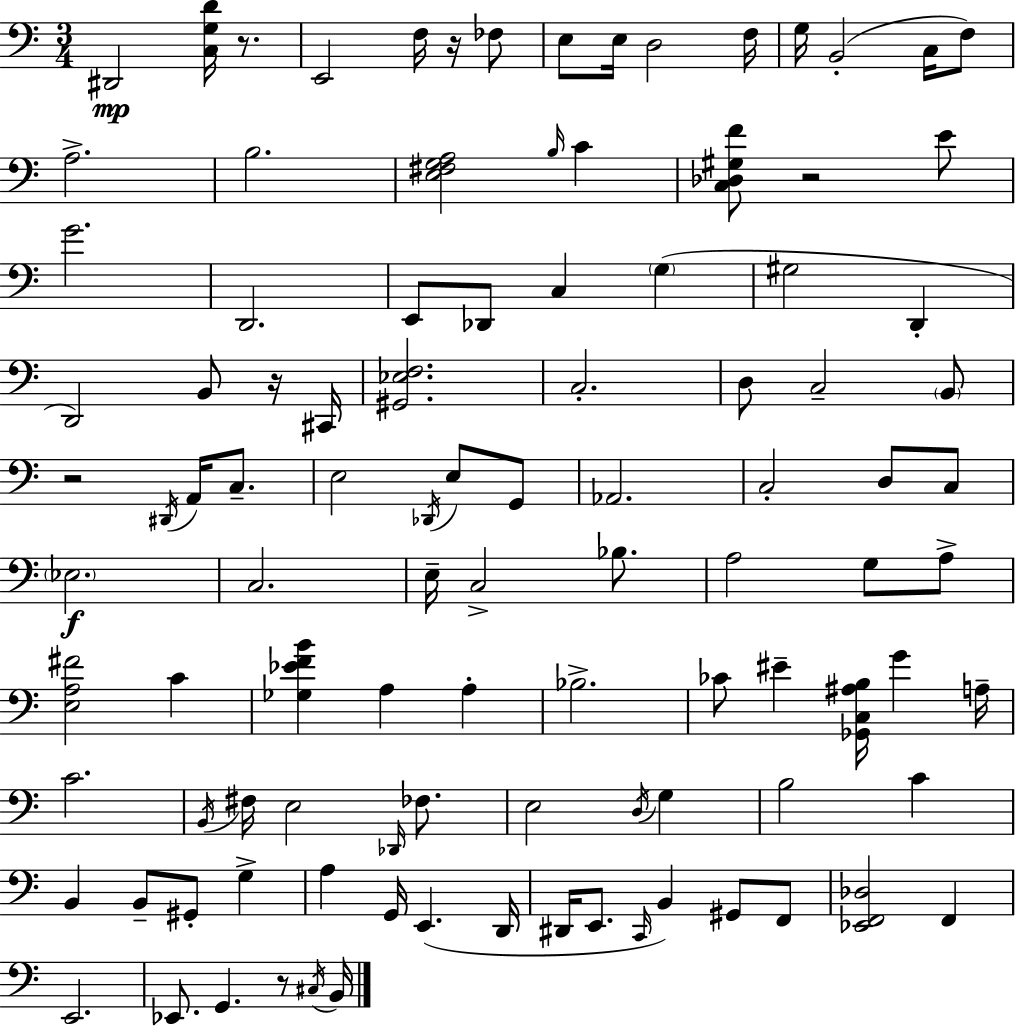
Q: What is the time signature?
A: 3/4